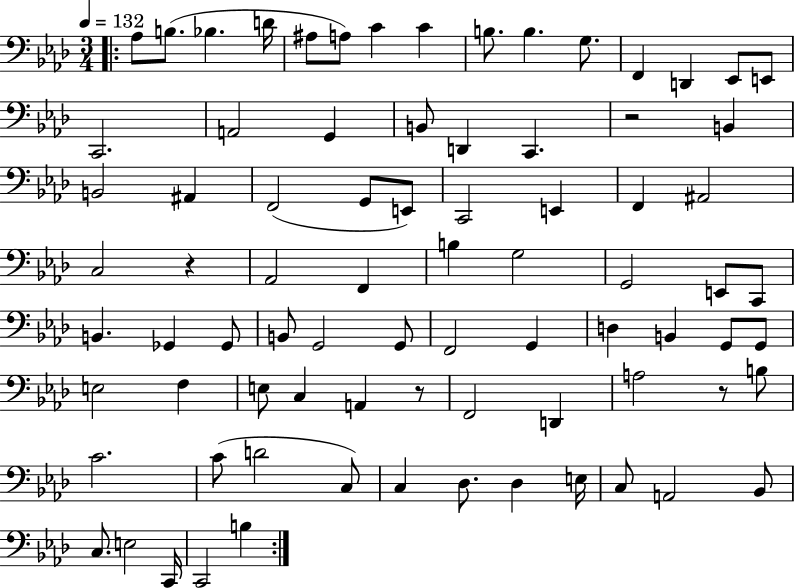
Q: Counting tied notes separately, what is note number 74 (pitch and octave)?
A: C2